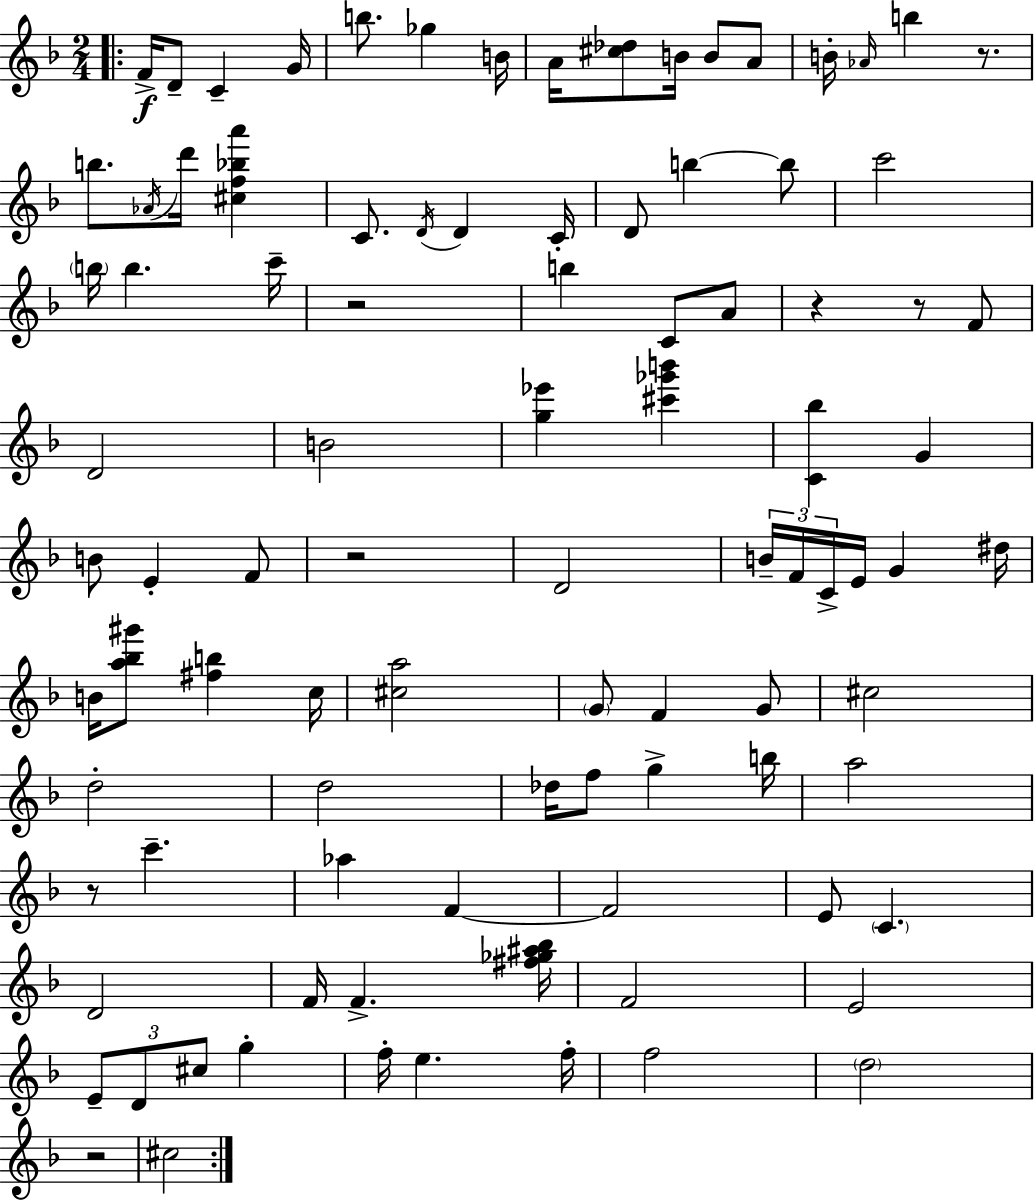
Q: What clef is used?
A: treble